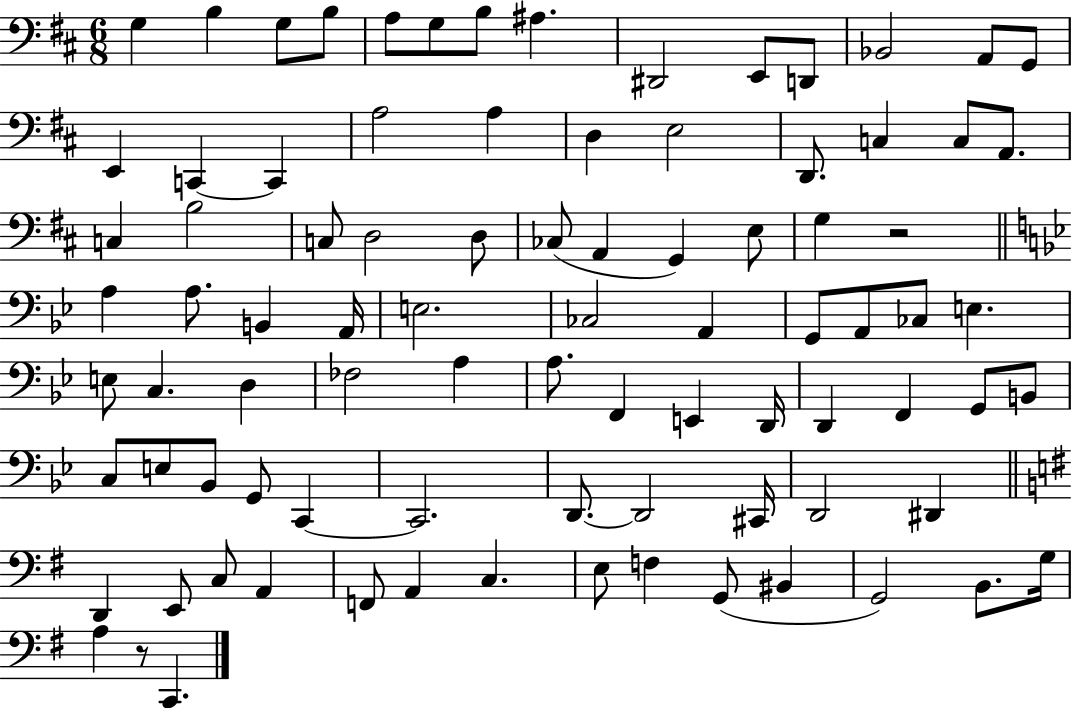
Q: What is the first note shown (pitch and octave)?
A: G3